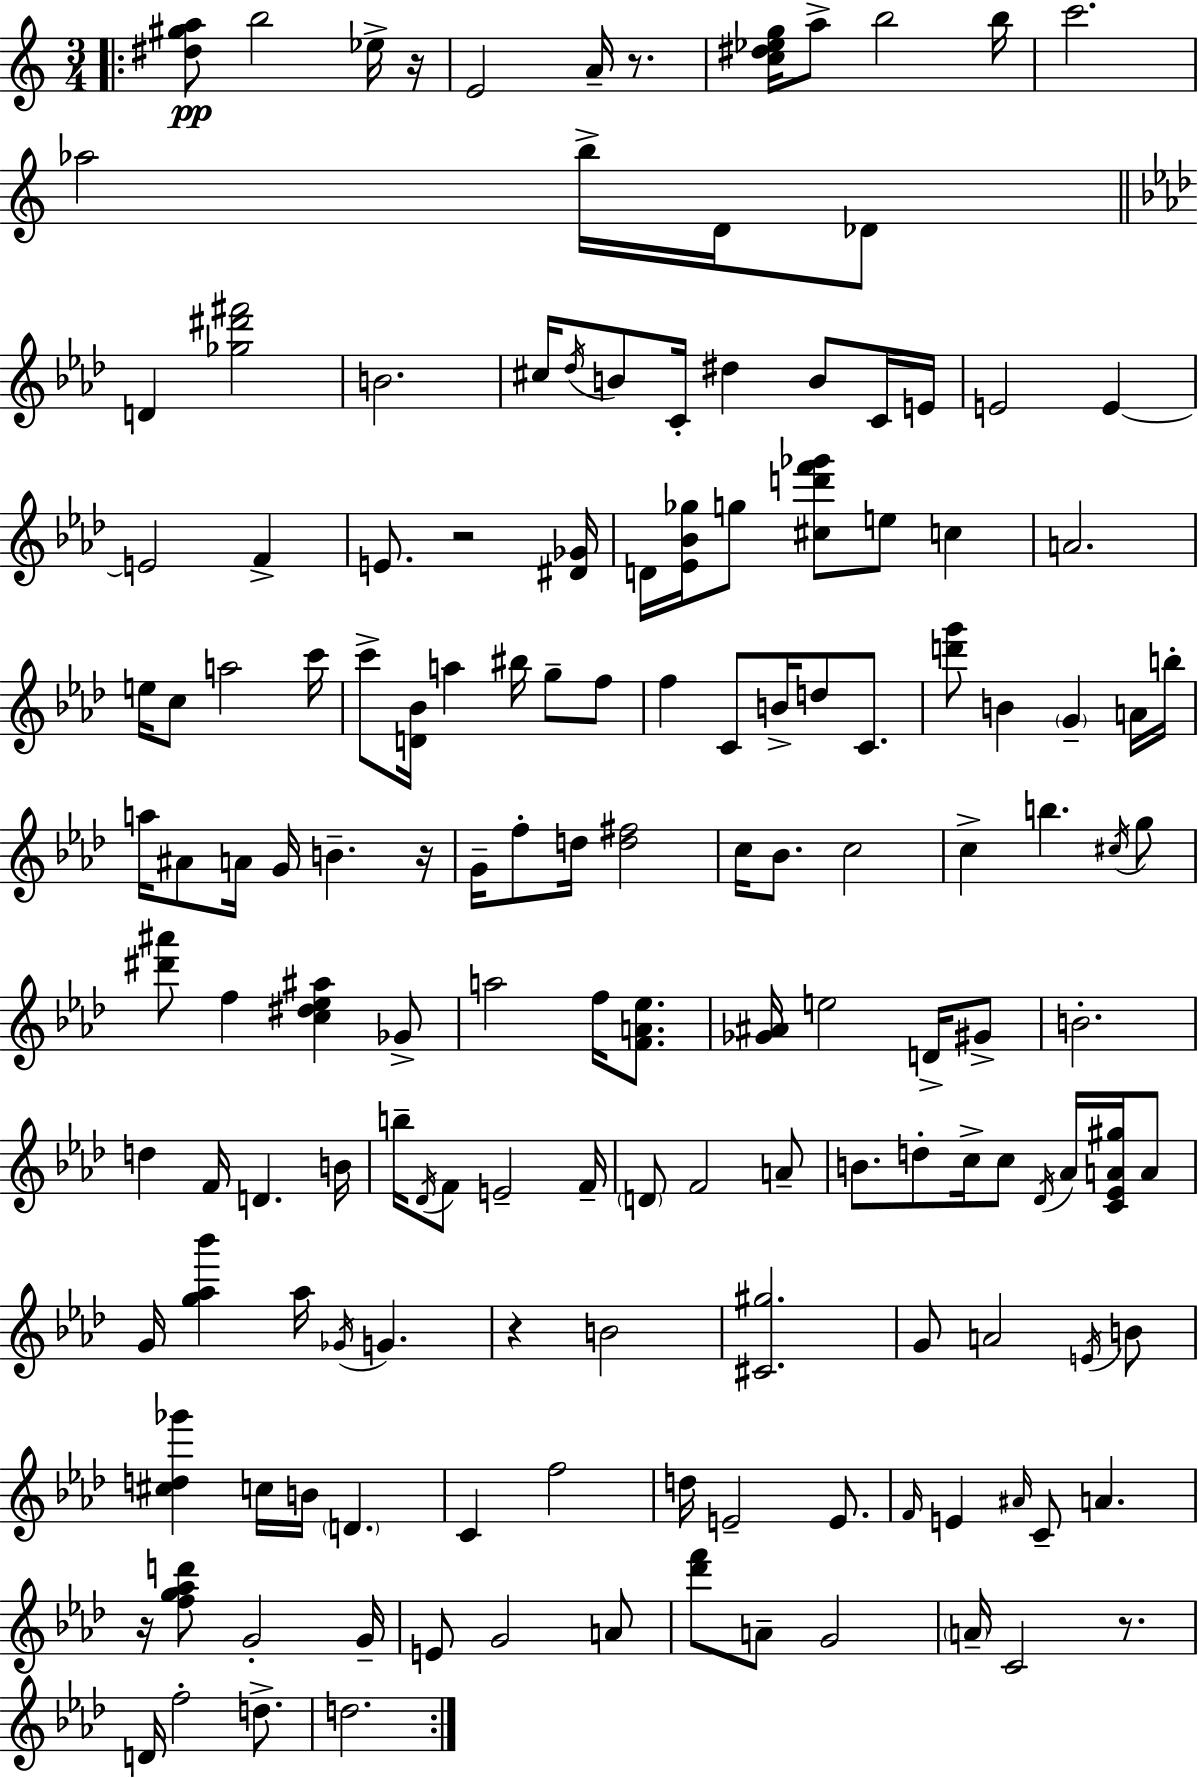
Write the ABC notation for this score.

X:1
T:
M:3/4
L:1/8
K:Am
|: !pp![^d^ga] b4 !accent!_e/2 z/2 | E4 !tenuto!A/2 z3/2 | [c^d_eg]/2 !accent!a b4 b/2 | c'6 |
_a4 !accent!b/2 D/2 _D ||
K:Fm
=D2 [_g^d'^f']4 | =B6 | ^c/2 {/d/2} =B .=C/2 ^d2 =B =C/2 =E/2 | =E4 =E2- |
=E4 !accent!F2 | =E3/2 z4 [^D_G]/2 | =D/2 [EB_g]/2 =g [^c=d'f'_g'] =e =c2 | =A6 |
=e/2 c =a4 c'/2 | !accent!c' [=DB]/2 =a2 ^b/2 !tenuto!g f | f2 C !accent!=B/2 =d C3/2 | [=d'g'] =B2 !tenuto!G2 =A/2 .=b/2 |
=a/2 ^A =A/2 G/2 !tenuto!=B3 z/2 | !tenuto!G/2 .f =d/2 [=d^f]4 | c/2 B3/2 c4 | !accent!c2 =b3 {/^c/2} g |
[^d'^a'] f2 [c^de^a]2 !accent!_G | =a4 f/2 [F=Ae]3/2 | [_G^A]/2 =e4 !accent!=D/2 !accent!^G | .=B6 |
=d2 F/2 =D3 =B/2 | !tenuto!=b/2 {/D/2} F !tenuto!=E4 !tenuto!F/2 | =D F4 !tenuto!=A | =B3/2 .=d !accent!c/2 c {/_D/2} A/2 [CE=A^g]/2 =A |
G/2 [gab']2 a/2 {/_G/2} =G3 | z2 =B4 | [^C^g]6 | G =A4 {/=E/2} =B |
[^c=d_g']2 =c/2 =B/2 =D3 | C2 f4 | =d/2 !tenuto!=E4 =E3/2 | {F/2} =E2 {^A/2} !tenuto!C =A3 |
z/2 [fga=d'] .G4 !tenuto!G/2 | =E G4 =A | [d'f'] !tenuto!=A G4 | !tenuto!=A/2 C4 z3/2 |
=D/2 .f4 !accent!=d3/2 | =d6 :|